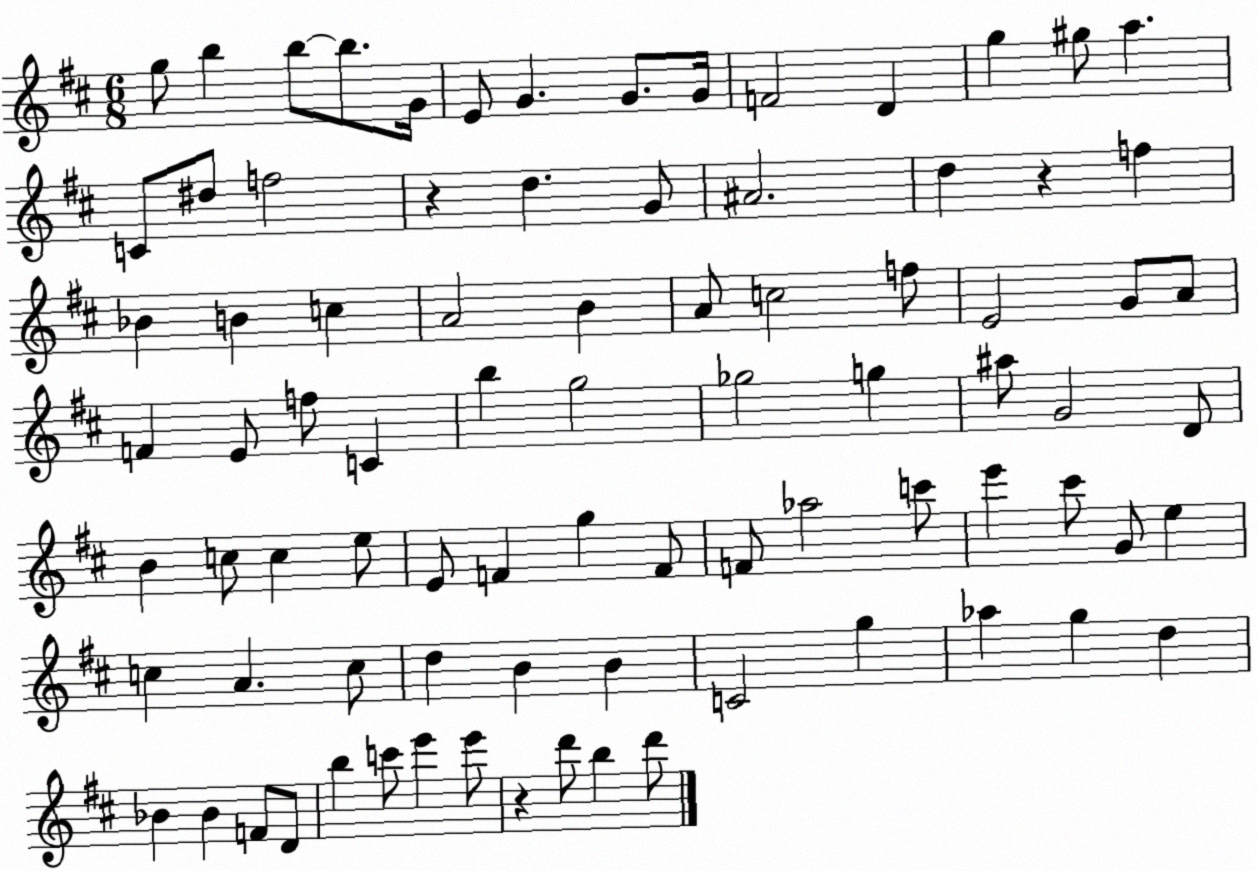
X:1
T:
M:6/8
L:1/8
K:D
g b2 b- b3/2 G/2 | E G3 G3/2 G/2 | =F4 D2 | g2 ^g a3 |
=C ^d =f4 | z2 d3 G | ^A6 | d2 z2 =f2 |
_B2 =B2 =c2 | A4 B2 | A =c4 =f | E4 G A |
=F2 E =f =C2 | b2 g4 | _g4 =g2 | ^a G4 D |
B2 =c =c2 e | E =F2 g2 =F | =F _a4 =c' | e'2 c' G e2 |
=c2 A3 =c | d2 B2 B2 | =C4 g2 | _a2 g2 d2 |
_B2 _B2 =F D | b2 =c' e'2 e' | z2 d' b2 d' |]